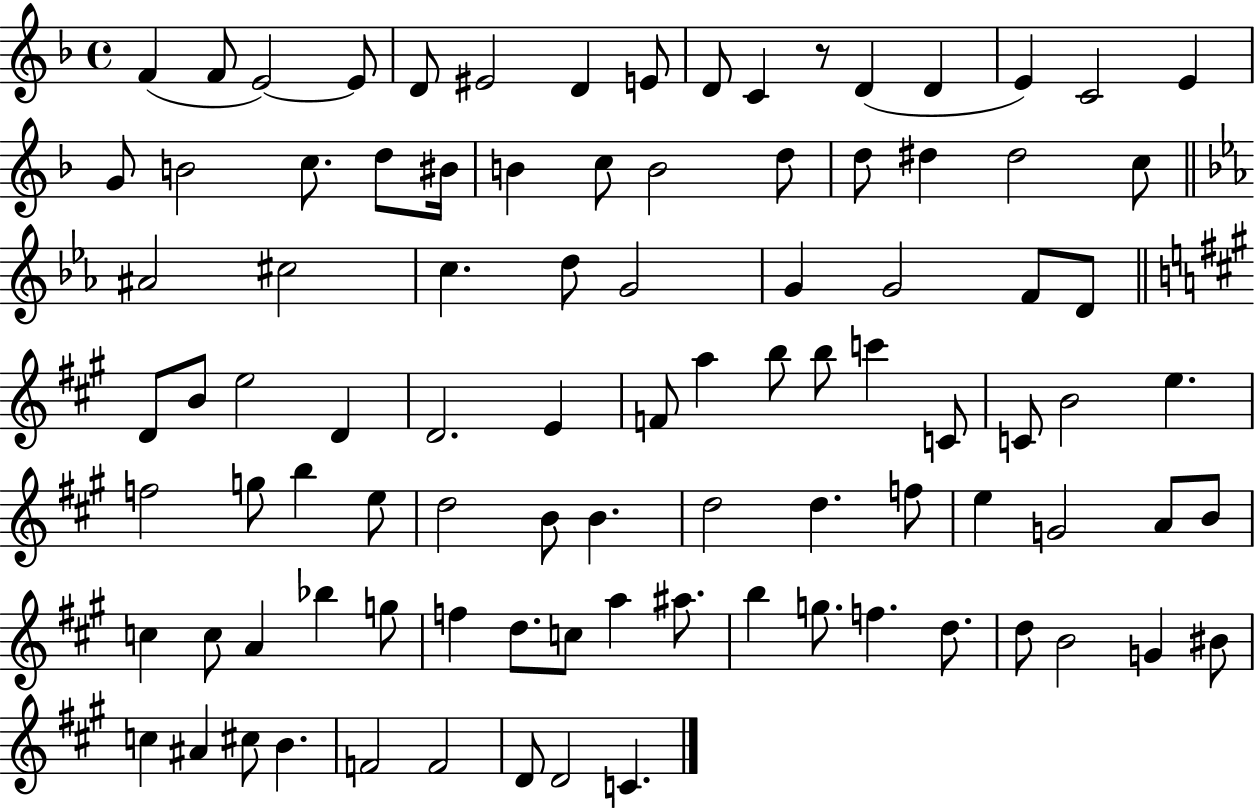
F4/q F4/e E4/h E4/e D4/e E#4/h D4/q E4/e D4/e C4/q R/e D4/q D4/q E4/q C4/h E4/q G4/e B4/h C5/e. D5/e B#4/s B4/q C5/e B4/h D5/e D5/e D#5/q D#5/h C5/e A#4/h C#5/h C5/q. D5/e G4/h G4/q G4/h F4/e D4/e D4/e B4/e E5/h D4/q D4/h. E4/q F4/e A5/q B5/e B5/e C6/q C4/e C4/e B4/h E5/q. F5/h G5/e B5/q E5/e D5/h B4/e B4/q. D5/h D5/q. F5/e E5/q G4/h A4/e B4/e C5/q C5/e A4/q Bb5/q G5/e F5/q D5/e. C5/e A5/q A#5/e. B5/q G5/e. F5/q. D5/e. D5/e B4/h G4/q B#4/e C5/q A#4/q C#5/e B4/q. F4/h F4/h D4/e D4/h C4/q.